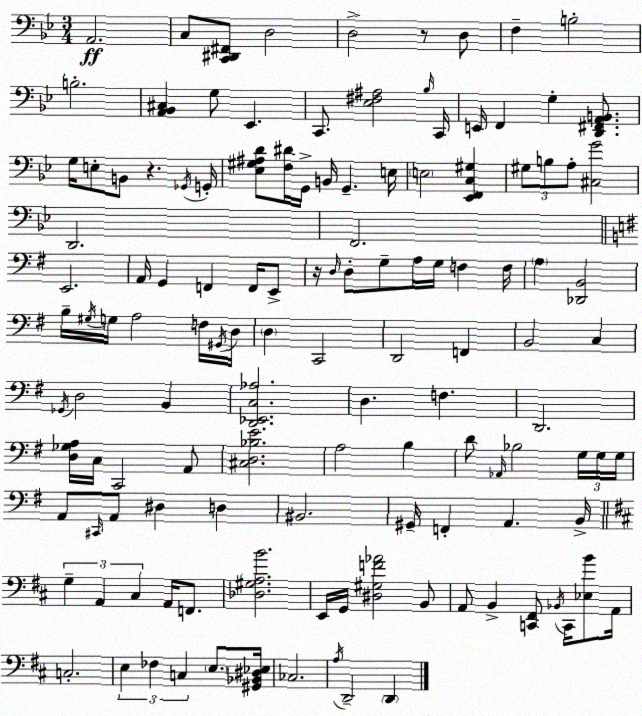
X:1
T:
M:3/4
L:1/8
K:Bb clef=bass
!ff!A,,6 | C, [C,,^D,,^F,,] =D,4 | !accent!D,4 z D, | !tenuto!F,2 .=B,4 |
.=B,6 | [A,,B,,^C,]2 G, E,,3 | C,,3/2 [E,^F,^A,]4 {B,/2} C,,/2 | =E,,/2 F,,2 .G,2 [D,,^F,,A,,=B,,]3/2 |
G,/2 .=E, =B,, z3 {/_G,,/2} .=G,,/2 | [E,^G,^A,D] [F,^D]/2 !accent!=G,,/2 =B,,/2 !tenuto!=G,,3 =E,/2 | =E,4 [_E,,F,,C,^G,]2 | (3^G, =B, .A, [^C,=G]4 |
D,,6 | F,,6 ||
K:Em clef=bass
E,,6 | A,,/2 G,,2 =F,,2 =F,,/2 !accent!E,, | z/2 {D,/2} .D, !tenuto!G, A,/2 G,/2 =F,2 =F,/2 | A,2 [_D,,B,,]4 |
!tenuto!B,/2 {/^G,/2} =G,/2 A,4 =F,/2 {/^G,,/2} D,/2 | D,2 C,,4 | D,,4 =F,,2 | B,,4 C,2 |
{/_G,,/2} D,4 B,,2 | [D,,_E,,C,_A,]6 | D,3 =F,3 | D,,6 |
[D,_G,A,]/2 C,/2 C,,4 A,, | [^C,D,_B,E]6 | A,4 B,2 | D {_A,,/2} _B,4 (3G,/2 G,/2 G,/2 |
A,, {^C,,/2} A,, ^D,2 =D,2 | ^B,,6 | !tenuto!^G,,/2 .=F,,2 A,,3 !accent!B,,/2 ||
K:Bm clef=bass
(3!tenuto!G,2 A,,2 C,2 A,,/2 =F,,3/2 | [_D,^G,A,B]6 | E,,/2 G,,/2 [^D,^G,=F_A]4 B,, | A,, !accent!B,,2 [=C,,F,,] {/_B,,/2} =C,,/2 [_E,=B] A,,/2 |
.=C,6 | (3E,2 _F,2 =C,2 E,3/2 [^G,,_B,,^D,_E,]/2 | _C,6 | {/A,/2} !tenuto!D,,4 D,,2 |]